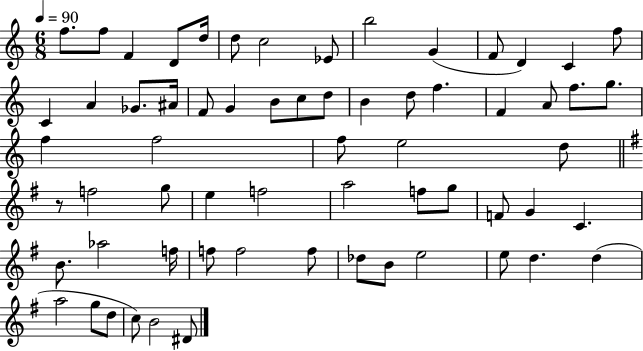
F5/e. F5/e F4/q D4/e D5/s D5/e C5/h Eb4/e B5/h G4/q F4/e D4/q C4/q F5/e C4/q A4/q Gb4/e. A#4/s F4/e G4/q B4/e C5/e D5/e B4/q D5/e F5/q. F4/q A4/e F5/e. G5/e. F5/q F5/h F5/e E5/h D5/e R/e F5/h G5/e E5/q F5/h A5/h F5/e G5/e F4/e G4/q C4/q. B4/e. Ab5/h F5/s F5/e F5/h F5/e Db5/e B4/e E5/h E5/e D5/q. D5/q A5/h G5/e D5/e C5/e B4/h D#4/e